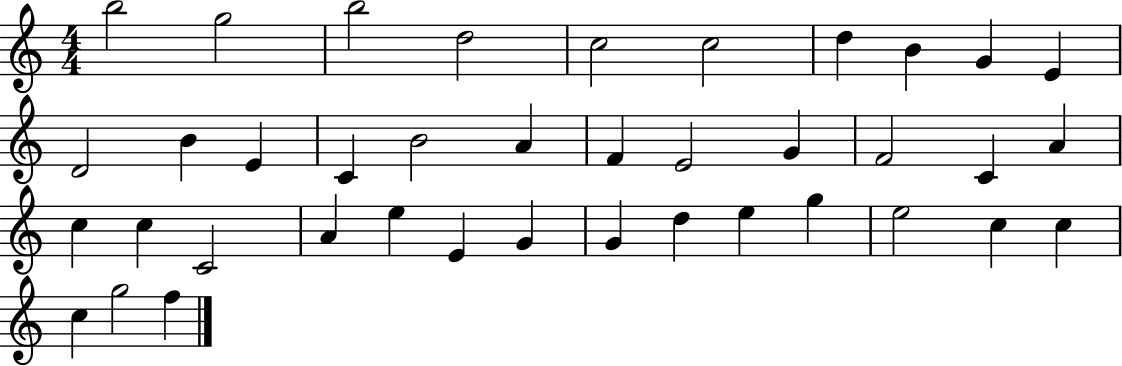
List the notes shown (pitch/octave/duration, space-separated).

B5/h G5/h B5/h D5/h C5/h C5/h D5/q B4/q G4/q E4/q D4/h B4/q E4/q C4/q B4/h A4/q F4/q E4/h G4/q F4/h C4/q A4/q C5/q C5/q C4/h A4/q E5/q E4/q G4/q G4/q D5/q E5/q G5/q E5/h C5/q C5/q C5/q G5/h F5/q